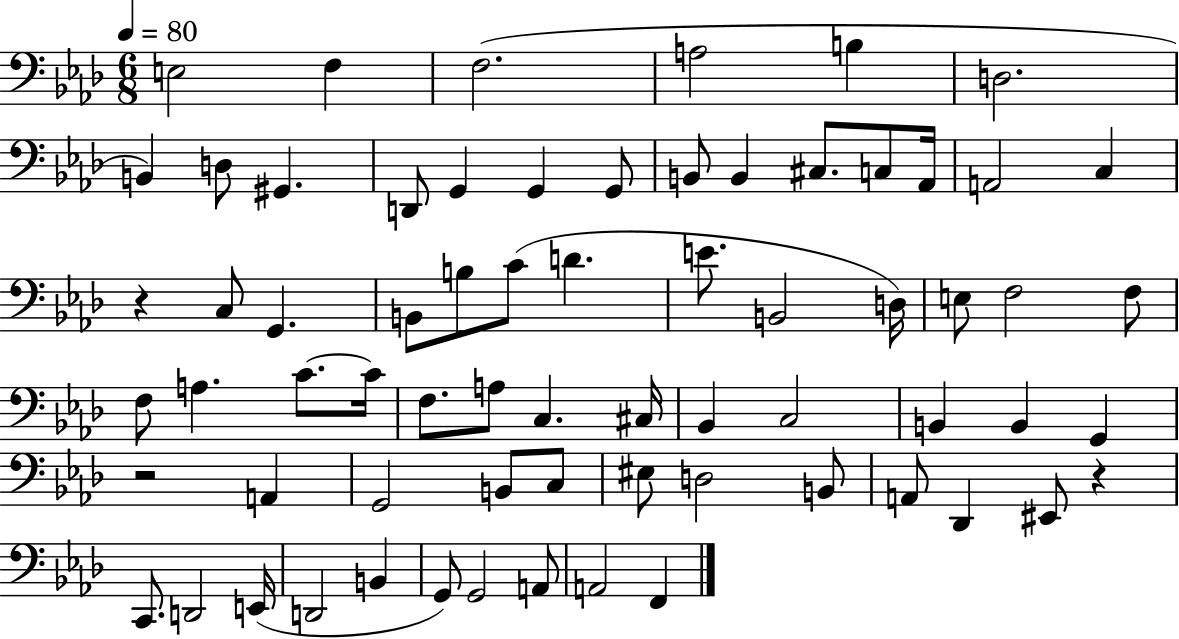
X:1
T:
M:6/8
L:1/8
Q:1/4=80
K:Ab clef=bass
=E,4 F,2 | (F,6 | =A,4 =B,2 | =D,6 |
=B,,2) =D, ^G,,3 | =D,, G,,2 G,,2 G,, | =B,, =B,,2 ^C,3/2 =C, A,,/2 | =A,,4 C,2 |
z2 C, G,,3 | =B,, =B, (C =D3 | =E3/2 =B,,4 =D,/2) | =E, F,4 F, |
F, =A,3 C3/2- C/2 | F,3/2 =A, C,3 ^C,/2 | B,,2 C,4 | =B,,2 =B,,2 G,,2 |
z4 =A,,2 | G,,4 =B,, C, | ^E, =D,4 =B,, | =A,, D,,2 ^E,, z2 |
C,,3/2 =D,,4 (=E,,/2 | =D,,4 =B,,2 | G,,) G,,4 =A,, | =A,,4 F,,2 |]